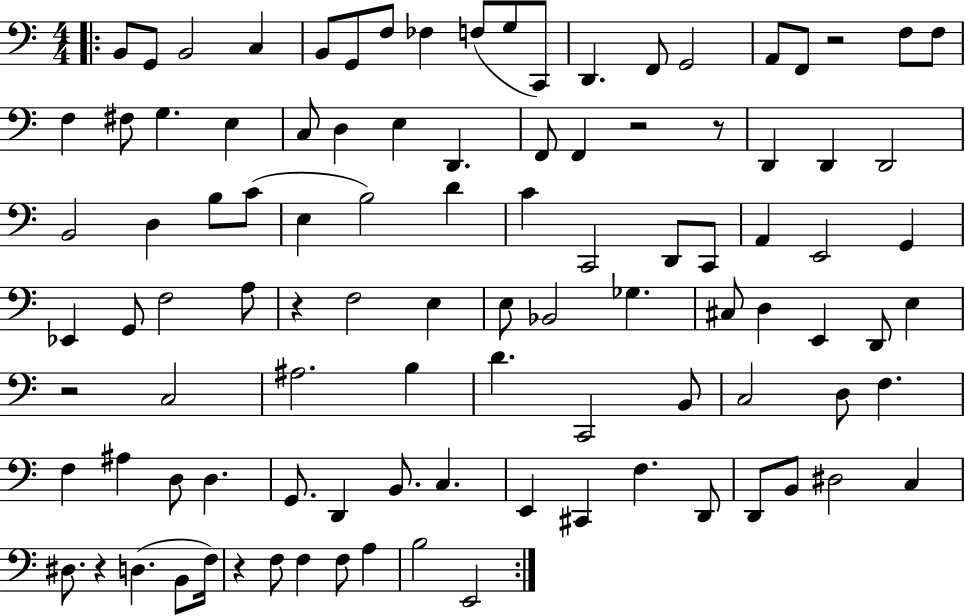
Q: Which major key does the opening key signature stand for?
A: C major